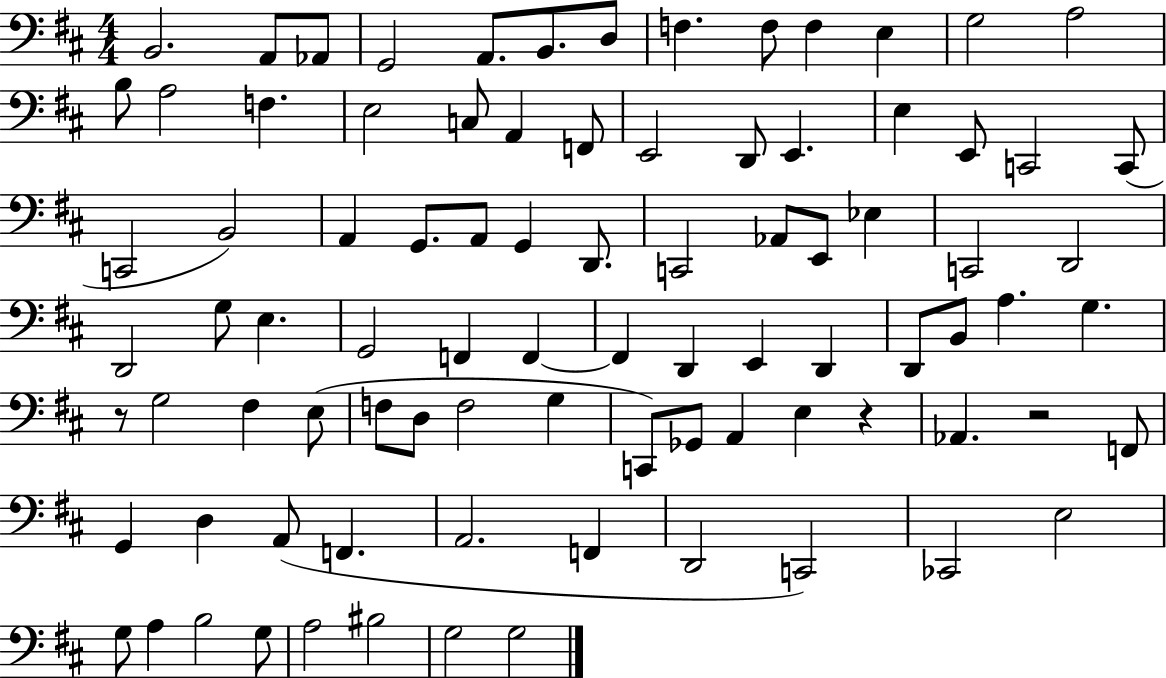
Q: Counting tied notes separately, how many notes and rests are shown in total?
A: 88